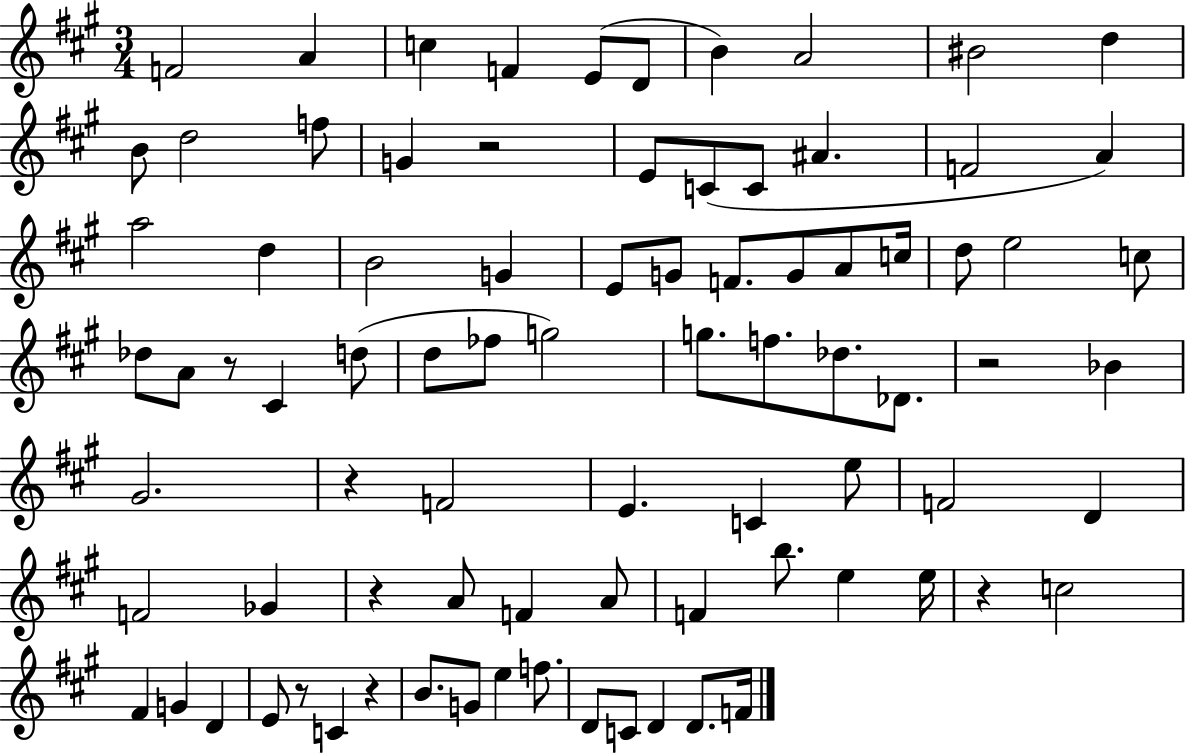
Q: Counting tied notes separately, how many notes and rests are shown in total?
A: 84